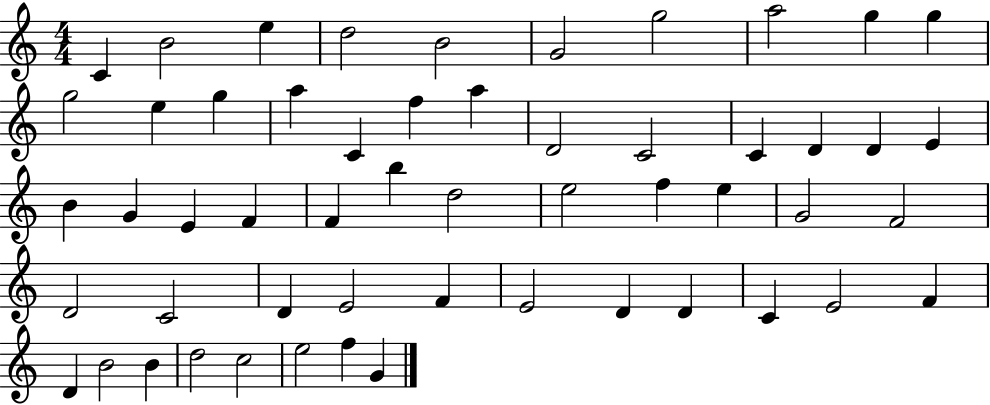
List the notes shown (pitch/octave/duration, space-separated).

C4/q B4/h E5/q D5/h B4/h G4/h G5/h A5/h G5/q G5/q G5/h E5/q G5/q A5/q C4/q F5/q A5/q D4/h C4/h C4/q D4/q D4/q E4/q B4/q G4/q E4/q F4/q F4/q B5/q D5/h E5/h F5/q E5/q G4/h F4/h D4/h C4/h D4/q E4/h F4/q E4/h D4/q D4/q C4/q E4/h F4/q D4/q B4/h B4/q D5/h C5/h E5/h F5/q G4/q